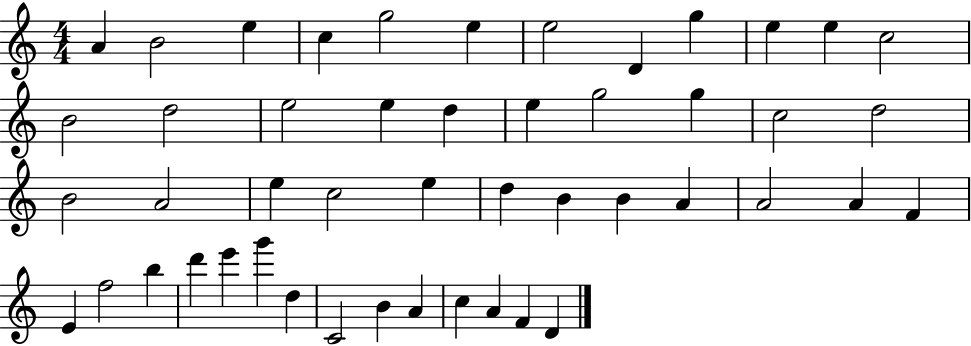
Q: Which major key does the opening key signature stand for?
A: C major